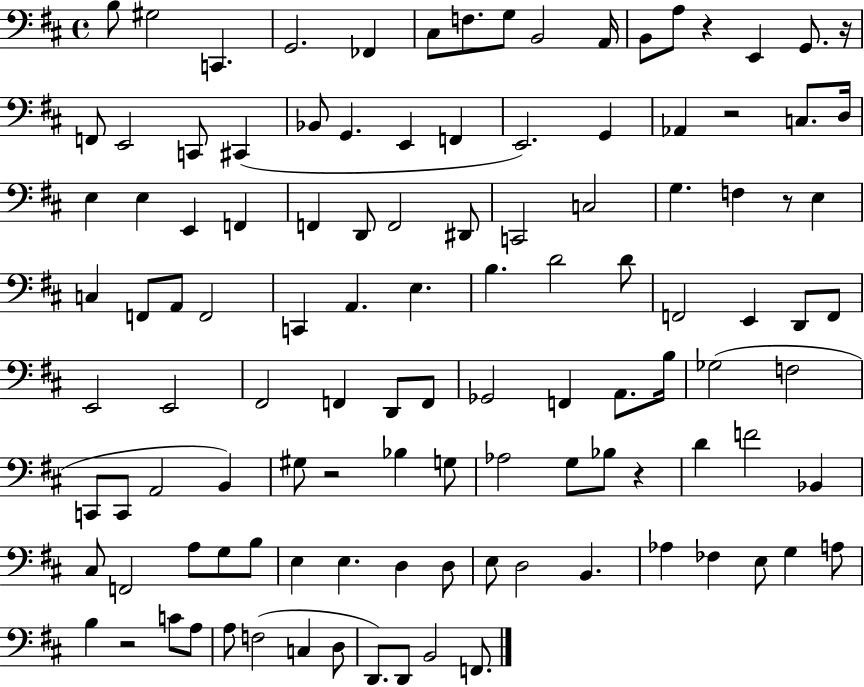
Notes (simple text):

B3/e G#3/h C2/q. G2/h. Fb2/q C#3/e F3/e. G3/e B2/h A2/s B2/e A3/e R/q E2/q G2/e. R/s F2/e E2/h C2/e C#2/q Bb2/e G2/q. E2/q F2/q E2/h. G2/q Ab2/q R/h C3/e. D3/s E3/q E3/q E2/q F2/q F2/q D2/e F2/h D#2/e C2/h C3/h G3/q. F3/q R/e E3/q C3/q F2/e A2/e F2/h C2/q A2/q. E3/q. B3/q. D4/h D4/e F2/h E2/q D2/e F2/e E2/h E2/h F#2/h F2/q D2/e F2/e Gb2/h F2/q A2/e. B3/s Gb3/h F3/h C2/e C2/e A2/h B2/q G#3/e R/h Bb3/q G3/e Ab3/h G3/e Bb3/e R/q D4/q F4/h Bb2/q C#3/e F2/h A3/e G3/e B3/e E3/q E3/q. D3/q D3/e E3/e D3/h B2/q. Ab3/q Fb3/q E3/e G3/q A3/e B3/q R/h C4/e A3/e A3/e F3/h C3/q D3/e D2/e. D2/e B2/h F2/e.